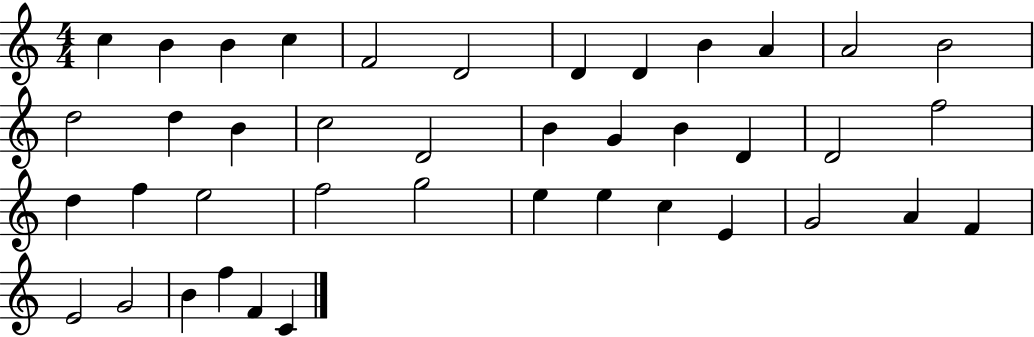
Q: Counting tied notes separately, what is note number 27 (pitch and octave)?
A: F5